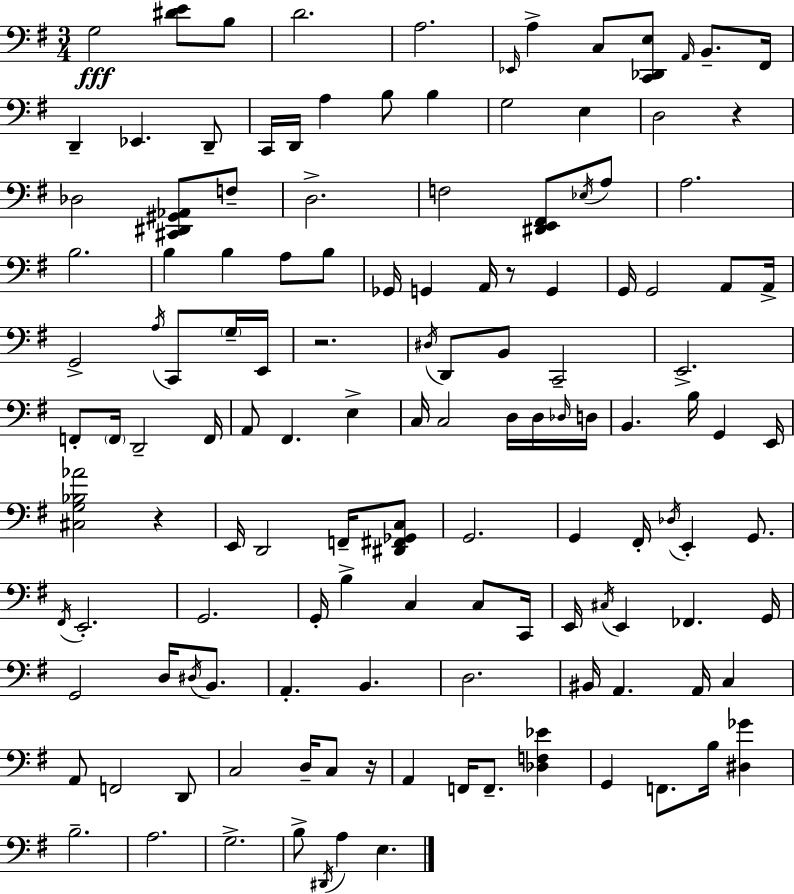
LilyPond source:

{
  \clef bass
  \numericTimeSignature
  \time 3/4
  \key e \minor
  g2\fff <dis' e'>8 b8 | d'2. | a2. | \grace { ees,16 } a4-> c8 <c, des, e>8 \grace { a,16 } b,8.-- fis,16 | \break d,4-- ees,4. d,8-- | c,16 d,16 a4 b8 b4 | g2 e4 | d2 r4 | \break des2 <cis, dis, gis, aes,>8 f8-- | d2.-> | f2 <dis, e, fis,>8 \acciaccatura { ees16 } a8 | a2. | \break b2. | b4 b4 a8 b8 | ges,16 g,4 a,16 r8 g,4 | g,16 g,2 a,8 a,16-> | \break g,2-> \acciaccatura { a16 } c,8 \parenthesize g16-- e,16 | r2. | \acciaccatura { dis16 } d,8 b,8 c,2-- | e,2.-> | \break f,8-. \parenthesize f,16 d,2-- f,16 | a,8 fis,4. e4-> | c16 c2 d16 d16 \grace { des16 } d16 | b,4. b16 g,4 e,16 | \break <cis g bes aes'>2 r4 | e,16 d,2 f,16-- <dis, fis, ges, c>8 | g,2. | g,4 fis,16-. \acciaccatura { des16 } e,4-. g,8. | \break \acciaccatura { fis,16 } e,2.-. | g,2. | g,16-. b4-> c4 c8 c,16 | e,16 \acciaccatura { cis16 } e,4 fes,4. g,16 | \break g,2 d16 \acciaccatura { dis16 } b,8. | a,4.-. b,4. | d2. | bis,16 a,4. a,16 c4 | \break a,8 f,2 d,8 | c2 d16-- c8 r16 | a,4 f,16 f,8.-- <des f ees'>4 | g,4 f,8. b16 <dis ges'>4 | \break b2.-- | a2. | g2.-> | b8-> \acciaccatura { dis,16 } a4 e4. | \break \bar "|."
}